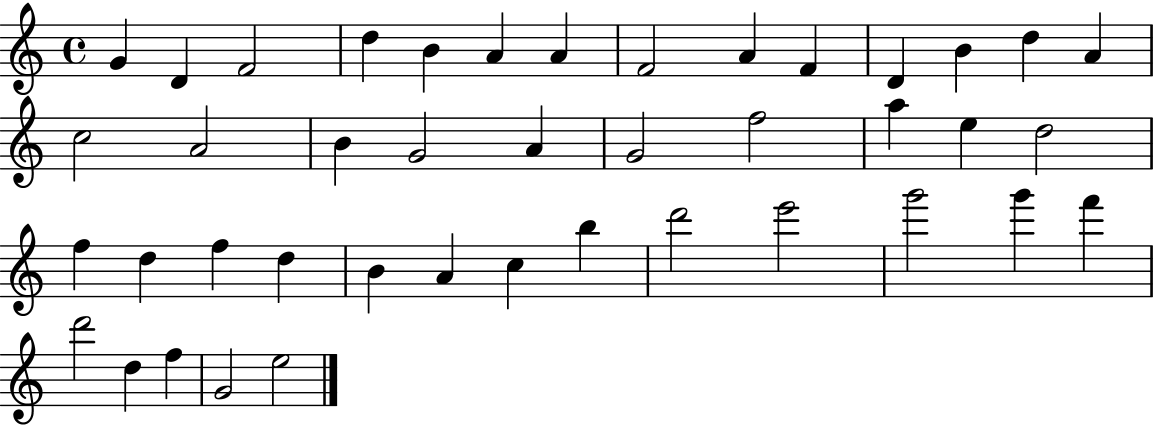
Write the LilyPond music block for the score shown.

{
  \clef treble
  \time 4/4
  \defaultTimeSignature
  \key c \major
  g'4 d'4 f'2 | d''4 b'4 a'4 a'4 | f'2 a'4 f'4 | d'4 b'4 d''4 a'4 | \break c''2 a'2 | b'4 g'2 a'4 | g'2 f''2 | a''4 e''4 d''2 | \break f''4 d''4 f''4 d''4 | b'4 a'4 c''4 b''4 | d'''2 e'''2 | g'''2 g'''4 f'''4 | \break d'''2 d''4 f''4 | g'2 e''2 | \bar "|."
}